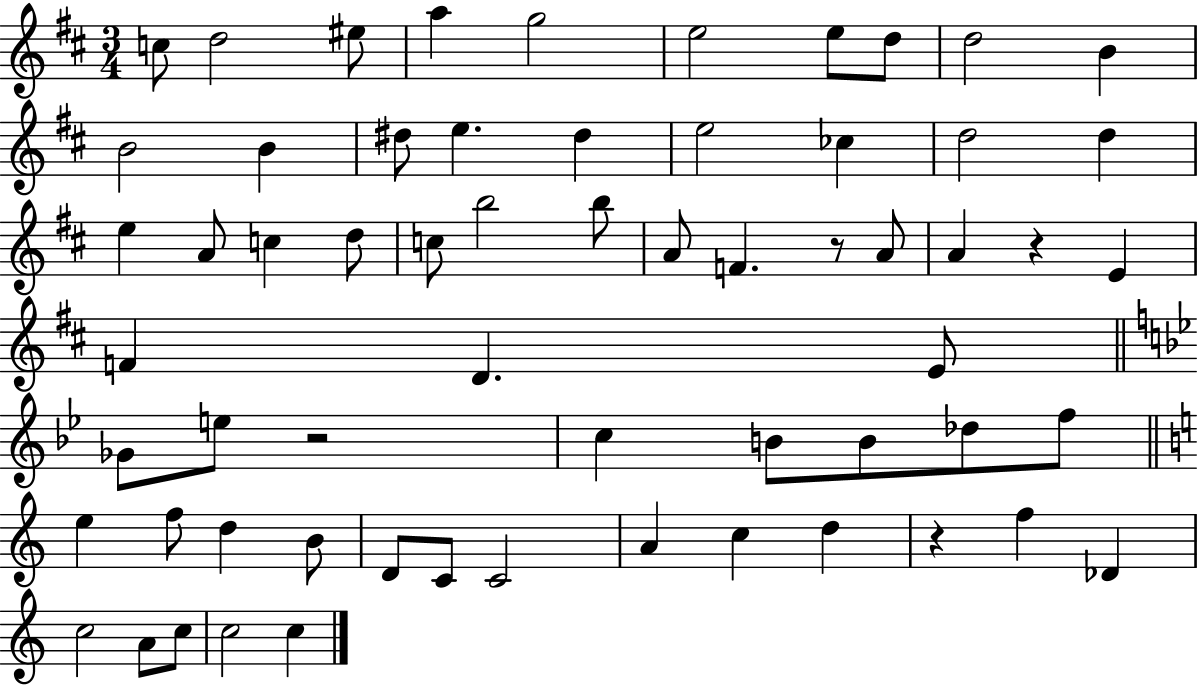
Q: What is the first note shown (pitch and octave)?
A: C5